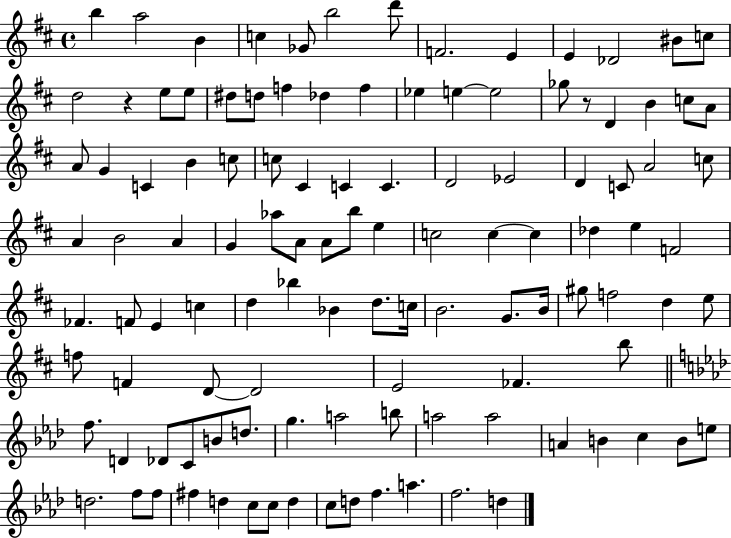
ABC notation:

X:1
T:
M:C
L:1/8
K:D
b2 a4 B2 | =c2 _G b4 d' | =F6 E2 | E2 _D4 ^B =c |
d4 z2 e e | ^d =d =f2 _d2 =f2 | _e2 =e2- =e4 | _g z D2 B2 =c A |
A G2 =C2 B2 =c | =c ^C2 =C2 =C3 | D4 _E4 | D2 =C A4 =c |
A2 B4 A2 | G2 _a =A =A b e2 | =c4 =c2- =c2 | _d2 e2 =F4 |
_F3 =F E2 =c2 | d2 _b2 _B2 d3/2 =c/2 | B6 G3/2 B/2 | ^g =f4 d2 e |
=f =F2 D- D4 | E4 _F3 b ||
K:Ab
f3/2 =D2 _D C =B =d3/2 | g3 =a4 =b | =a4 =a4 | =A2 =B2 c2 =B =e |
=d6 f f | ^f2 =d2 c c =d2 | c =d f3 =a3 | f6 =d2 |]